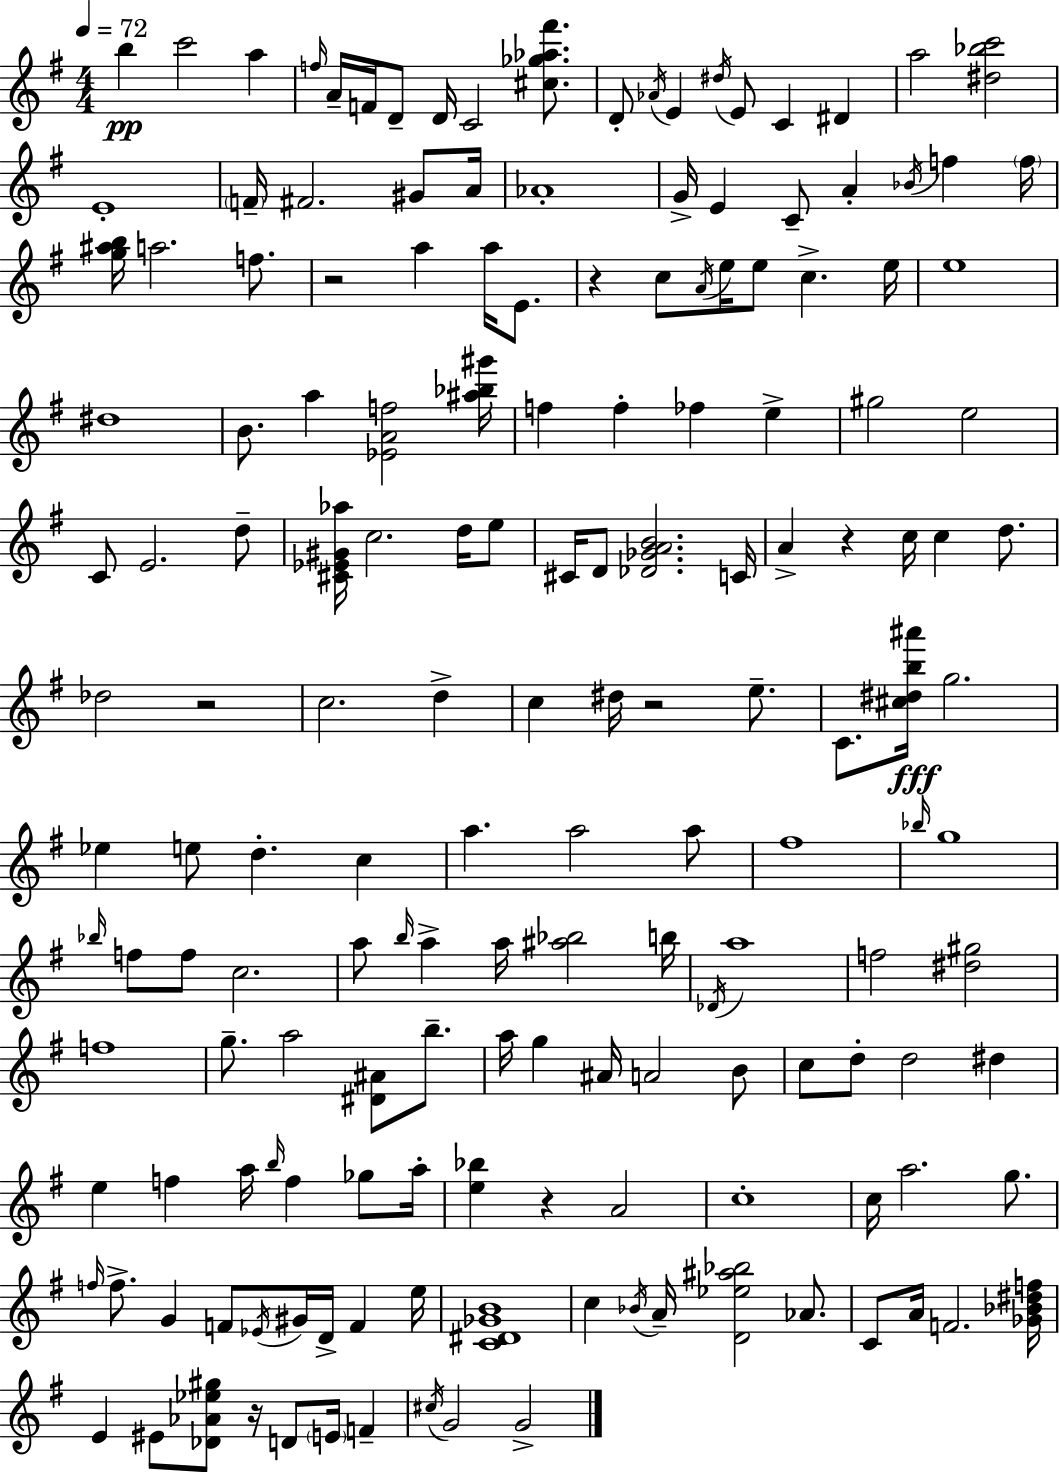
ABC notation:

X:1
T:
M:4/4
L:1/8
Q:1/4=72
K:Em
!pp!b2 c'4 a2 | {=f/2} !tenuto!A/2 =F/2 !tenuto!D D/2 C4 [^c_g_a^f']3/2 | .D {/_A/2} E2 {/^d/2} E C2 ^D2 | a4 [^d_bc']4 |
.E8 | !tenuto!=F/2 ^F6 ^G A/2 | ._A8 | !accent!G/2 E2 !tenuto!C .A2 {/_B/2} =f2 =f/2 |
[g^ab]/2 =a6 =f3/2 | z4 a2 a/2 E3/2 | z2 c {/A/2} e/2 e !accent!c3 e/2 | e8 |
^d8 | B3/2 a2 [_EA=f]4 [^a_b^g']/2 | =f2 .=f2 _f2 !accent!e2 | ^g4 e4 |
C E6 !tenuto!d | [^C_E^G_a]/2 =c6 d/2 =e | ^C/2 D [_D_GAB]6 =C/2 | !accent!A2 z2 c/2 c2 d3/2 |
_d4 z4 | c6 !accent!d2 | c2 ^d/2 z4 !tenuto!e3/2 | C3/2 !fff![^c^db^a']/2 g6 |
_e2 =e .d3 c2 | a3 a4 a | f8 | {_b/2} g8 |
{_b/2} =f =f c6 | a {b/2} !accent!a2 a/2 [^a_b]4 =b/2 | {/_D/2} a8 | =f4 [^d^g]4 |
=f8 | !tenuto!g3/2 a4 [^D^A] !tenuto!b3/2 | a/2 g2 ^A/2 =A4 B | c .d d4 ^d2 |
e2 =f2 a/2 {b/2} =f2 _g .a/2 | [e_b]2 z2 A4 | .c8 | c/2 a6 g3/2 |
{=f/2} !accent!=f3/2 G2 =F {/_E/2} ^G/2 !accent!D/2 =F2 =e/2 | [C^D_GB]8 | c2 {/_B/2} !tenuto!A/2 [D_e^a_b]4 _A3/2 | C A/2 =F6 [_G_B^d=f]/2 |
E2 ^E [_D_A_e^g] z/2 =D =E/2 !tenuto!=F2 | {/^c/2} G4 !accent!G4 |]